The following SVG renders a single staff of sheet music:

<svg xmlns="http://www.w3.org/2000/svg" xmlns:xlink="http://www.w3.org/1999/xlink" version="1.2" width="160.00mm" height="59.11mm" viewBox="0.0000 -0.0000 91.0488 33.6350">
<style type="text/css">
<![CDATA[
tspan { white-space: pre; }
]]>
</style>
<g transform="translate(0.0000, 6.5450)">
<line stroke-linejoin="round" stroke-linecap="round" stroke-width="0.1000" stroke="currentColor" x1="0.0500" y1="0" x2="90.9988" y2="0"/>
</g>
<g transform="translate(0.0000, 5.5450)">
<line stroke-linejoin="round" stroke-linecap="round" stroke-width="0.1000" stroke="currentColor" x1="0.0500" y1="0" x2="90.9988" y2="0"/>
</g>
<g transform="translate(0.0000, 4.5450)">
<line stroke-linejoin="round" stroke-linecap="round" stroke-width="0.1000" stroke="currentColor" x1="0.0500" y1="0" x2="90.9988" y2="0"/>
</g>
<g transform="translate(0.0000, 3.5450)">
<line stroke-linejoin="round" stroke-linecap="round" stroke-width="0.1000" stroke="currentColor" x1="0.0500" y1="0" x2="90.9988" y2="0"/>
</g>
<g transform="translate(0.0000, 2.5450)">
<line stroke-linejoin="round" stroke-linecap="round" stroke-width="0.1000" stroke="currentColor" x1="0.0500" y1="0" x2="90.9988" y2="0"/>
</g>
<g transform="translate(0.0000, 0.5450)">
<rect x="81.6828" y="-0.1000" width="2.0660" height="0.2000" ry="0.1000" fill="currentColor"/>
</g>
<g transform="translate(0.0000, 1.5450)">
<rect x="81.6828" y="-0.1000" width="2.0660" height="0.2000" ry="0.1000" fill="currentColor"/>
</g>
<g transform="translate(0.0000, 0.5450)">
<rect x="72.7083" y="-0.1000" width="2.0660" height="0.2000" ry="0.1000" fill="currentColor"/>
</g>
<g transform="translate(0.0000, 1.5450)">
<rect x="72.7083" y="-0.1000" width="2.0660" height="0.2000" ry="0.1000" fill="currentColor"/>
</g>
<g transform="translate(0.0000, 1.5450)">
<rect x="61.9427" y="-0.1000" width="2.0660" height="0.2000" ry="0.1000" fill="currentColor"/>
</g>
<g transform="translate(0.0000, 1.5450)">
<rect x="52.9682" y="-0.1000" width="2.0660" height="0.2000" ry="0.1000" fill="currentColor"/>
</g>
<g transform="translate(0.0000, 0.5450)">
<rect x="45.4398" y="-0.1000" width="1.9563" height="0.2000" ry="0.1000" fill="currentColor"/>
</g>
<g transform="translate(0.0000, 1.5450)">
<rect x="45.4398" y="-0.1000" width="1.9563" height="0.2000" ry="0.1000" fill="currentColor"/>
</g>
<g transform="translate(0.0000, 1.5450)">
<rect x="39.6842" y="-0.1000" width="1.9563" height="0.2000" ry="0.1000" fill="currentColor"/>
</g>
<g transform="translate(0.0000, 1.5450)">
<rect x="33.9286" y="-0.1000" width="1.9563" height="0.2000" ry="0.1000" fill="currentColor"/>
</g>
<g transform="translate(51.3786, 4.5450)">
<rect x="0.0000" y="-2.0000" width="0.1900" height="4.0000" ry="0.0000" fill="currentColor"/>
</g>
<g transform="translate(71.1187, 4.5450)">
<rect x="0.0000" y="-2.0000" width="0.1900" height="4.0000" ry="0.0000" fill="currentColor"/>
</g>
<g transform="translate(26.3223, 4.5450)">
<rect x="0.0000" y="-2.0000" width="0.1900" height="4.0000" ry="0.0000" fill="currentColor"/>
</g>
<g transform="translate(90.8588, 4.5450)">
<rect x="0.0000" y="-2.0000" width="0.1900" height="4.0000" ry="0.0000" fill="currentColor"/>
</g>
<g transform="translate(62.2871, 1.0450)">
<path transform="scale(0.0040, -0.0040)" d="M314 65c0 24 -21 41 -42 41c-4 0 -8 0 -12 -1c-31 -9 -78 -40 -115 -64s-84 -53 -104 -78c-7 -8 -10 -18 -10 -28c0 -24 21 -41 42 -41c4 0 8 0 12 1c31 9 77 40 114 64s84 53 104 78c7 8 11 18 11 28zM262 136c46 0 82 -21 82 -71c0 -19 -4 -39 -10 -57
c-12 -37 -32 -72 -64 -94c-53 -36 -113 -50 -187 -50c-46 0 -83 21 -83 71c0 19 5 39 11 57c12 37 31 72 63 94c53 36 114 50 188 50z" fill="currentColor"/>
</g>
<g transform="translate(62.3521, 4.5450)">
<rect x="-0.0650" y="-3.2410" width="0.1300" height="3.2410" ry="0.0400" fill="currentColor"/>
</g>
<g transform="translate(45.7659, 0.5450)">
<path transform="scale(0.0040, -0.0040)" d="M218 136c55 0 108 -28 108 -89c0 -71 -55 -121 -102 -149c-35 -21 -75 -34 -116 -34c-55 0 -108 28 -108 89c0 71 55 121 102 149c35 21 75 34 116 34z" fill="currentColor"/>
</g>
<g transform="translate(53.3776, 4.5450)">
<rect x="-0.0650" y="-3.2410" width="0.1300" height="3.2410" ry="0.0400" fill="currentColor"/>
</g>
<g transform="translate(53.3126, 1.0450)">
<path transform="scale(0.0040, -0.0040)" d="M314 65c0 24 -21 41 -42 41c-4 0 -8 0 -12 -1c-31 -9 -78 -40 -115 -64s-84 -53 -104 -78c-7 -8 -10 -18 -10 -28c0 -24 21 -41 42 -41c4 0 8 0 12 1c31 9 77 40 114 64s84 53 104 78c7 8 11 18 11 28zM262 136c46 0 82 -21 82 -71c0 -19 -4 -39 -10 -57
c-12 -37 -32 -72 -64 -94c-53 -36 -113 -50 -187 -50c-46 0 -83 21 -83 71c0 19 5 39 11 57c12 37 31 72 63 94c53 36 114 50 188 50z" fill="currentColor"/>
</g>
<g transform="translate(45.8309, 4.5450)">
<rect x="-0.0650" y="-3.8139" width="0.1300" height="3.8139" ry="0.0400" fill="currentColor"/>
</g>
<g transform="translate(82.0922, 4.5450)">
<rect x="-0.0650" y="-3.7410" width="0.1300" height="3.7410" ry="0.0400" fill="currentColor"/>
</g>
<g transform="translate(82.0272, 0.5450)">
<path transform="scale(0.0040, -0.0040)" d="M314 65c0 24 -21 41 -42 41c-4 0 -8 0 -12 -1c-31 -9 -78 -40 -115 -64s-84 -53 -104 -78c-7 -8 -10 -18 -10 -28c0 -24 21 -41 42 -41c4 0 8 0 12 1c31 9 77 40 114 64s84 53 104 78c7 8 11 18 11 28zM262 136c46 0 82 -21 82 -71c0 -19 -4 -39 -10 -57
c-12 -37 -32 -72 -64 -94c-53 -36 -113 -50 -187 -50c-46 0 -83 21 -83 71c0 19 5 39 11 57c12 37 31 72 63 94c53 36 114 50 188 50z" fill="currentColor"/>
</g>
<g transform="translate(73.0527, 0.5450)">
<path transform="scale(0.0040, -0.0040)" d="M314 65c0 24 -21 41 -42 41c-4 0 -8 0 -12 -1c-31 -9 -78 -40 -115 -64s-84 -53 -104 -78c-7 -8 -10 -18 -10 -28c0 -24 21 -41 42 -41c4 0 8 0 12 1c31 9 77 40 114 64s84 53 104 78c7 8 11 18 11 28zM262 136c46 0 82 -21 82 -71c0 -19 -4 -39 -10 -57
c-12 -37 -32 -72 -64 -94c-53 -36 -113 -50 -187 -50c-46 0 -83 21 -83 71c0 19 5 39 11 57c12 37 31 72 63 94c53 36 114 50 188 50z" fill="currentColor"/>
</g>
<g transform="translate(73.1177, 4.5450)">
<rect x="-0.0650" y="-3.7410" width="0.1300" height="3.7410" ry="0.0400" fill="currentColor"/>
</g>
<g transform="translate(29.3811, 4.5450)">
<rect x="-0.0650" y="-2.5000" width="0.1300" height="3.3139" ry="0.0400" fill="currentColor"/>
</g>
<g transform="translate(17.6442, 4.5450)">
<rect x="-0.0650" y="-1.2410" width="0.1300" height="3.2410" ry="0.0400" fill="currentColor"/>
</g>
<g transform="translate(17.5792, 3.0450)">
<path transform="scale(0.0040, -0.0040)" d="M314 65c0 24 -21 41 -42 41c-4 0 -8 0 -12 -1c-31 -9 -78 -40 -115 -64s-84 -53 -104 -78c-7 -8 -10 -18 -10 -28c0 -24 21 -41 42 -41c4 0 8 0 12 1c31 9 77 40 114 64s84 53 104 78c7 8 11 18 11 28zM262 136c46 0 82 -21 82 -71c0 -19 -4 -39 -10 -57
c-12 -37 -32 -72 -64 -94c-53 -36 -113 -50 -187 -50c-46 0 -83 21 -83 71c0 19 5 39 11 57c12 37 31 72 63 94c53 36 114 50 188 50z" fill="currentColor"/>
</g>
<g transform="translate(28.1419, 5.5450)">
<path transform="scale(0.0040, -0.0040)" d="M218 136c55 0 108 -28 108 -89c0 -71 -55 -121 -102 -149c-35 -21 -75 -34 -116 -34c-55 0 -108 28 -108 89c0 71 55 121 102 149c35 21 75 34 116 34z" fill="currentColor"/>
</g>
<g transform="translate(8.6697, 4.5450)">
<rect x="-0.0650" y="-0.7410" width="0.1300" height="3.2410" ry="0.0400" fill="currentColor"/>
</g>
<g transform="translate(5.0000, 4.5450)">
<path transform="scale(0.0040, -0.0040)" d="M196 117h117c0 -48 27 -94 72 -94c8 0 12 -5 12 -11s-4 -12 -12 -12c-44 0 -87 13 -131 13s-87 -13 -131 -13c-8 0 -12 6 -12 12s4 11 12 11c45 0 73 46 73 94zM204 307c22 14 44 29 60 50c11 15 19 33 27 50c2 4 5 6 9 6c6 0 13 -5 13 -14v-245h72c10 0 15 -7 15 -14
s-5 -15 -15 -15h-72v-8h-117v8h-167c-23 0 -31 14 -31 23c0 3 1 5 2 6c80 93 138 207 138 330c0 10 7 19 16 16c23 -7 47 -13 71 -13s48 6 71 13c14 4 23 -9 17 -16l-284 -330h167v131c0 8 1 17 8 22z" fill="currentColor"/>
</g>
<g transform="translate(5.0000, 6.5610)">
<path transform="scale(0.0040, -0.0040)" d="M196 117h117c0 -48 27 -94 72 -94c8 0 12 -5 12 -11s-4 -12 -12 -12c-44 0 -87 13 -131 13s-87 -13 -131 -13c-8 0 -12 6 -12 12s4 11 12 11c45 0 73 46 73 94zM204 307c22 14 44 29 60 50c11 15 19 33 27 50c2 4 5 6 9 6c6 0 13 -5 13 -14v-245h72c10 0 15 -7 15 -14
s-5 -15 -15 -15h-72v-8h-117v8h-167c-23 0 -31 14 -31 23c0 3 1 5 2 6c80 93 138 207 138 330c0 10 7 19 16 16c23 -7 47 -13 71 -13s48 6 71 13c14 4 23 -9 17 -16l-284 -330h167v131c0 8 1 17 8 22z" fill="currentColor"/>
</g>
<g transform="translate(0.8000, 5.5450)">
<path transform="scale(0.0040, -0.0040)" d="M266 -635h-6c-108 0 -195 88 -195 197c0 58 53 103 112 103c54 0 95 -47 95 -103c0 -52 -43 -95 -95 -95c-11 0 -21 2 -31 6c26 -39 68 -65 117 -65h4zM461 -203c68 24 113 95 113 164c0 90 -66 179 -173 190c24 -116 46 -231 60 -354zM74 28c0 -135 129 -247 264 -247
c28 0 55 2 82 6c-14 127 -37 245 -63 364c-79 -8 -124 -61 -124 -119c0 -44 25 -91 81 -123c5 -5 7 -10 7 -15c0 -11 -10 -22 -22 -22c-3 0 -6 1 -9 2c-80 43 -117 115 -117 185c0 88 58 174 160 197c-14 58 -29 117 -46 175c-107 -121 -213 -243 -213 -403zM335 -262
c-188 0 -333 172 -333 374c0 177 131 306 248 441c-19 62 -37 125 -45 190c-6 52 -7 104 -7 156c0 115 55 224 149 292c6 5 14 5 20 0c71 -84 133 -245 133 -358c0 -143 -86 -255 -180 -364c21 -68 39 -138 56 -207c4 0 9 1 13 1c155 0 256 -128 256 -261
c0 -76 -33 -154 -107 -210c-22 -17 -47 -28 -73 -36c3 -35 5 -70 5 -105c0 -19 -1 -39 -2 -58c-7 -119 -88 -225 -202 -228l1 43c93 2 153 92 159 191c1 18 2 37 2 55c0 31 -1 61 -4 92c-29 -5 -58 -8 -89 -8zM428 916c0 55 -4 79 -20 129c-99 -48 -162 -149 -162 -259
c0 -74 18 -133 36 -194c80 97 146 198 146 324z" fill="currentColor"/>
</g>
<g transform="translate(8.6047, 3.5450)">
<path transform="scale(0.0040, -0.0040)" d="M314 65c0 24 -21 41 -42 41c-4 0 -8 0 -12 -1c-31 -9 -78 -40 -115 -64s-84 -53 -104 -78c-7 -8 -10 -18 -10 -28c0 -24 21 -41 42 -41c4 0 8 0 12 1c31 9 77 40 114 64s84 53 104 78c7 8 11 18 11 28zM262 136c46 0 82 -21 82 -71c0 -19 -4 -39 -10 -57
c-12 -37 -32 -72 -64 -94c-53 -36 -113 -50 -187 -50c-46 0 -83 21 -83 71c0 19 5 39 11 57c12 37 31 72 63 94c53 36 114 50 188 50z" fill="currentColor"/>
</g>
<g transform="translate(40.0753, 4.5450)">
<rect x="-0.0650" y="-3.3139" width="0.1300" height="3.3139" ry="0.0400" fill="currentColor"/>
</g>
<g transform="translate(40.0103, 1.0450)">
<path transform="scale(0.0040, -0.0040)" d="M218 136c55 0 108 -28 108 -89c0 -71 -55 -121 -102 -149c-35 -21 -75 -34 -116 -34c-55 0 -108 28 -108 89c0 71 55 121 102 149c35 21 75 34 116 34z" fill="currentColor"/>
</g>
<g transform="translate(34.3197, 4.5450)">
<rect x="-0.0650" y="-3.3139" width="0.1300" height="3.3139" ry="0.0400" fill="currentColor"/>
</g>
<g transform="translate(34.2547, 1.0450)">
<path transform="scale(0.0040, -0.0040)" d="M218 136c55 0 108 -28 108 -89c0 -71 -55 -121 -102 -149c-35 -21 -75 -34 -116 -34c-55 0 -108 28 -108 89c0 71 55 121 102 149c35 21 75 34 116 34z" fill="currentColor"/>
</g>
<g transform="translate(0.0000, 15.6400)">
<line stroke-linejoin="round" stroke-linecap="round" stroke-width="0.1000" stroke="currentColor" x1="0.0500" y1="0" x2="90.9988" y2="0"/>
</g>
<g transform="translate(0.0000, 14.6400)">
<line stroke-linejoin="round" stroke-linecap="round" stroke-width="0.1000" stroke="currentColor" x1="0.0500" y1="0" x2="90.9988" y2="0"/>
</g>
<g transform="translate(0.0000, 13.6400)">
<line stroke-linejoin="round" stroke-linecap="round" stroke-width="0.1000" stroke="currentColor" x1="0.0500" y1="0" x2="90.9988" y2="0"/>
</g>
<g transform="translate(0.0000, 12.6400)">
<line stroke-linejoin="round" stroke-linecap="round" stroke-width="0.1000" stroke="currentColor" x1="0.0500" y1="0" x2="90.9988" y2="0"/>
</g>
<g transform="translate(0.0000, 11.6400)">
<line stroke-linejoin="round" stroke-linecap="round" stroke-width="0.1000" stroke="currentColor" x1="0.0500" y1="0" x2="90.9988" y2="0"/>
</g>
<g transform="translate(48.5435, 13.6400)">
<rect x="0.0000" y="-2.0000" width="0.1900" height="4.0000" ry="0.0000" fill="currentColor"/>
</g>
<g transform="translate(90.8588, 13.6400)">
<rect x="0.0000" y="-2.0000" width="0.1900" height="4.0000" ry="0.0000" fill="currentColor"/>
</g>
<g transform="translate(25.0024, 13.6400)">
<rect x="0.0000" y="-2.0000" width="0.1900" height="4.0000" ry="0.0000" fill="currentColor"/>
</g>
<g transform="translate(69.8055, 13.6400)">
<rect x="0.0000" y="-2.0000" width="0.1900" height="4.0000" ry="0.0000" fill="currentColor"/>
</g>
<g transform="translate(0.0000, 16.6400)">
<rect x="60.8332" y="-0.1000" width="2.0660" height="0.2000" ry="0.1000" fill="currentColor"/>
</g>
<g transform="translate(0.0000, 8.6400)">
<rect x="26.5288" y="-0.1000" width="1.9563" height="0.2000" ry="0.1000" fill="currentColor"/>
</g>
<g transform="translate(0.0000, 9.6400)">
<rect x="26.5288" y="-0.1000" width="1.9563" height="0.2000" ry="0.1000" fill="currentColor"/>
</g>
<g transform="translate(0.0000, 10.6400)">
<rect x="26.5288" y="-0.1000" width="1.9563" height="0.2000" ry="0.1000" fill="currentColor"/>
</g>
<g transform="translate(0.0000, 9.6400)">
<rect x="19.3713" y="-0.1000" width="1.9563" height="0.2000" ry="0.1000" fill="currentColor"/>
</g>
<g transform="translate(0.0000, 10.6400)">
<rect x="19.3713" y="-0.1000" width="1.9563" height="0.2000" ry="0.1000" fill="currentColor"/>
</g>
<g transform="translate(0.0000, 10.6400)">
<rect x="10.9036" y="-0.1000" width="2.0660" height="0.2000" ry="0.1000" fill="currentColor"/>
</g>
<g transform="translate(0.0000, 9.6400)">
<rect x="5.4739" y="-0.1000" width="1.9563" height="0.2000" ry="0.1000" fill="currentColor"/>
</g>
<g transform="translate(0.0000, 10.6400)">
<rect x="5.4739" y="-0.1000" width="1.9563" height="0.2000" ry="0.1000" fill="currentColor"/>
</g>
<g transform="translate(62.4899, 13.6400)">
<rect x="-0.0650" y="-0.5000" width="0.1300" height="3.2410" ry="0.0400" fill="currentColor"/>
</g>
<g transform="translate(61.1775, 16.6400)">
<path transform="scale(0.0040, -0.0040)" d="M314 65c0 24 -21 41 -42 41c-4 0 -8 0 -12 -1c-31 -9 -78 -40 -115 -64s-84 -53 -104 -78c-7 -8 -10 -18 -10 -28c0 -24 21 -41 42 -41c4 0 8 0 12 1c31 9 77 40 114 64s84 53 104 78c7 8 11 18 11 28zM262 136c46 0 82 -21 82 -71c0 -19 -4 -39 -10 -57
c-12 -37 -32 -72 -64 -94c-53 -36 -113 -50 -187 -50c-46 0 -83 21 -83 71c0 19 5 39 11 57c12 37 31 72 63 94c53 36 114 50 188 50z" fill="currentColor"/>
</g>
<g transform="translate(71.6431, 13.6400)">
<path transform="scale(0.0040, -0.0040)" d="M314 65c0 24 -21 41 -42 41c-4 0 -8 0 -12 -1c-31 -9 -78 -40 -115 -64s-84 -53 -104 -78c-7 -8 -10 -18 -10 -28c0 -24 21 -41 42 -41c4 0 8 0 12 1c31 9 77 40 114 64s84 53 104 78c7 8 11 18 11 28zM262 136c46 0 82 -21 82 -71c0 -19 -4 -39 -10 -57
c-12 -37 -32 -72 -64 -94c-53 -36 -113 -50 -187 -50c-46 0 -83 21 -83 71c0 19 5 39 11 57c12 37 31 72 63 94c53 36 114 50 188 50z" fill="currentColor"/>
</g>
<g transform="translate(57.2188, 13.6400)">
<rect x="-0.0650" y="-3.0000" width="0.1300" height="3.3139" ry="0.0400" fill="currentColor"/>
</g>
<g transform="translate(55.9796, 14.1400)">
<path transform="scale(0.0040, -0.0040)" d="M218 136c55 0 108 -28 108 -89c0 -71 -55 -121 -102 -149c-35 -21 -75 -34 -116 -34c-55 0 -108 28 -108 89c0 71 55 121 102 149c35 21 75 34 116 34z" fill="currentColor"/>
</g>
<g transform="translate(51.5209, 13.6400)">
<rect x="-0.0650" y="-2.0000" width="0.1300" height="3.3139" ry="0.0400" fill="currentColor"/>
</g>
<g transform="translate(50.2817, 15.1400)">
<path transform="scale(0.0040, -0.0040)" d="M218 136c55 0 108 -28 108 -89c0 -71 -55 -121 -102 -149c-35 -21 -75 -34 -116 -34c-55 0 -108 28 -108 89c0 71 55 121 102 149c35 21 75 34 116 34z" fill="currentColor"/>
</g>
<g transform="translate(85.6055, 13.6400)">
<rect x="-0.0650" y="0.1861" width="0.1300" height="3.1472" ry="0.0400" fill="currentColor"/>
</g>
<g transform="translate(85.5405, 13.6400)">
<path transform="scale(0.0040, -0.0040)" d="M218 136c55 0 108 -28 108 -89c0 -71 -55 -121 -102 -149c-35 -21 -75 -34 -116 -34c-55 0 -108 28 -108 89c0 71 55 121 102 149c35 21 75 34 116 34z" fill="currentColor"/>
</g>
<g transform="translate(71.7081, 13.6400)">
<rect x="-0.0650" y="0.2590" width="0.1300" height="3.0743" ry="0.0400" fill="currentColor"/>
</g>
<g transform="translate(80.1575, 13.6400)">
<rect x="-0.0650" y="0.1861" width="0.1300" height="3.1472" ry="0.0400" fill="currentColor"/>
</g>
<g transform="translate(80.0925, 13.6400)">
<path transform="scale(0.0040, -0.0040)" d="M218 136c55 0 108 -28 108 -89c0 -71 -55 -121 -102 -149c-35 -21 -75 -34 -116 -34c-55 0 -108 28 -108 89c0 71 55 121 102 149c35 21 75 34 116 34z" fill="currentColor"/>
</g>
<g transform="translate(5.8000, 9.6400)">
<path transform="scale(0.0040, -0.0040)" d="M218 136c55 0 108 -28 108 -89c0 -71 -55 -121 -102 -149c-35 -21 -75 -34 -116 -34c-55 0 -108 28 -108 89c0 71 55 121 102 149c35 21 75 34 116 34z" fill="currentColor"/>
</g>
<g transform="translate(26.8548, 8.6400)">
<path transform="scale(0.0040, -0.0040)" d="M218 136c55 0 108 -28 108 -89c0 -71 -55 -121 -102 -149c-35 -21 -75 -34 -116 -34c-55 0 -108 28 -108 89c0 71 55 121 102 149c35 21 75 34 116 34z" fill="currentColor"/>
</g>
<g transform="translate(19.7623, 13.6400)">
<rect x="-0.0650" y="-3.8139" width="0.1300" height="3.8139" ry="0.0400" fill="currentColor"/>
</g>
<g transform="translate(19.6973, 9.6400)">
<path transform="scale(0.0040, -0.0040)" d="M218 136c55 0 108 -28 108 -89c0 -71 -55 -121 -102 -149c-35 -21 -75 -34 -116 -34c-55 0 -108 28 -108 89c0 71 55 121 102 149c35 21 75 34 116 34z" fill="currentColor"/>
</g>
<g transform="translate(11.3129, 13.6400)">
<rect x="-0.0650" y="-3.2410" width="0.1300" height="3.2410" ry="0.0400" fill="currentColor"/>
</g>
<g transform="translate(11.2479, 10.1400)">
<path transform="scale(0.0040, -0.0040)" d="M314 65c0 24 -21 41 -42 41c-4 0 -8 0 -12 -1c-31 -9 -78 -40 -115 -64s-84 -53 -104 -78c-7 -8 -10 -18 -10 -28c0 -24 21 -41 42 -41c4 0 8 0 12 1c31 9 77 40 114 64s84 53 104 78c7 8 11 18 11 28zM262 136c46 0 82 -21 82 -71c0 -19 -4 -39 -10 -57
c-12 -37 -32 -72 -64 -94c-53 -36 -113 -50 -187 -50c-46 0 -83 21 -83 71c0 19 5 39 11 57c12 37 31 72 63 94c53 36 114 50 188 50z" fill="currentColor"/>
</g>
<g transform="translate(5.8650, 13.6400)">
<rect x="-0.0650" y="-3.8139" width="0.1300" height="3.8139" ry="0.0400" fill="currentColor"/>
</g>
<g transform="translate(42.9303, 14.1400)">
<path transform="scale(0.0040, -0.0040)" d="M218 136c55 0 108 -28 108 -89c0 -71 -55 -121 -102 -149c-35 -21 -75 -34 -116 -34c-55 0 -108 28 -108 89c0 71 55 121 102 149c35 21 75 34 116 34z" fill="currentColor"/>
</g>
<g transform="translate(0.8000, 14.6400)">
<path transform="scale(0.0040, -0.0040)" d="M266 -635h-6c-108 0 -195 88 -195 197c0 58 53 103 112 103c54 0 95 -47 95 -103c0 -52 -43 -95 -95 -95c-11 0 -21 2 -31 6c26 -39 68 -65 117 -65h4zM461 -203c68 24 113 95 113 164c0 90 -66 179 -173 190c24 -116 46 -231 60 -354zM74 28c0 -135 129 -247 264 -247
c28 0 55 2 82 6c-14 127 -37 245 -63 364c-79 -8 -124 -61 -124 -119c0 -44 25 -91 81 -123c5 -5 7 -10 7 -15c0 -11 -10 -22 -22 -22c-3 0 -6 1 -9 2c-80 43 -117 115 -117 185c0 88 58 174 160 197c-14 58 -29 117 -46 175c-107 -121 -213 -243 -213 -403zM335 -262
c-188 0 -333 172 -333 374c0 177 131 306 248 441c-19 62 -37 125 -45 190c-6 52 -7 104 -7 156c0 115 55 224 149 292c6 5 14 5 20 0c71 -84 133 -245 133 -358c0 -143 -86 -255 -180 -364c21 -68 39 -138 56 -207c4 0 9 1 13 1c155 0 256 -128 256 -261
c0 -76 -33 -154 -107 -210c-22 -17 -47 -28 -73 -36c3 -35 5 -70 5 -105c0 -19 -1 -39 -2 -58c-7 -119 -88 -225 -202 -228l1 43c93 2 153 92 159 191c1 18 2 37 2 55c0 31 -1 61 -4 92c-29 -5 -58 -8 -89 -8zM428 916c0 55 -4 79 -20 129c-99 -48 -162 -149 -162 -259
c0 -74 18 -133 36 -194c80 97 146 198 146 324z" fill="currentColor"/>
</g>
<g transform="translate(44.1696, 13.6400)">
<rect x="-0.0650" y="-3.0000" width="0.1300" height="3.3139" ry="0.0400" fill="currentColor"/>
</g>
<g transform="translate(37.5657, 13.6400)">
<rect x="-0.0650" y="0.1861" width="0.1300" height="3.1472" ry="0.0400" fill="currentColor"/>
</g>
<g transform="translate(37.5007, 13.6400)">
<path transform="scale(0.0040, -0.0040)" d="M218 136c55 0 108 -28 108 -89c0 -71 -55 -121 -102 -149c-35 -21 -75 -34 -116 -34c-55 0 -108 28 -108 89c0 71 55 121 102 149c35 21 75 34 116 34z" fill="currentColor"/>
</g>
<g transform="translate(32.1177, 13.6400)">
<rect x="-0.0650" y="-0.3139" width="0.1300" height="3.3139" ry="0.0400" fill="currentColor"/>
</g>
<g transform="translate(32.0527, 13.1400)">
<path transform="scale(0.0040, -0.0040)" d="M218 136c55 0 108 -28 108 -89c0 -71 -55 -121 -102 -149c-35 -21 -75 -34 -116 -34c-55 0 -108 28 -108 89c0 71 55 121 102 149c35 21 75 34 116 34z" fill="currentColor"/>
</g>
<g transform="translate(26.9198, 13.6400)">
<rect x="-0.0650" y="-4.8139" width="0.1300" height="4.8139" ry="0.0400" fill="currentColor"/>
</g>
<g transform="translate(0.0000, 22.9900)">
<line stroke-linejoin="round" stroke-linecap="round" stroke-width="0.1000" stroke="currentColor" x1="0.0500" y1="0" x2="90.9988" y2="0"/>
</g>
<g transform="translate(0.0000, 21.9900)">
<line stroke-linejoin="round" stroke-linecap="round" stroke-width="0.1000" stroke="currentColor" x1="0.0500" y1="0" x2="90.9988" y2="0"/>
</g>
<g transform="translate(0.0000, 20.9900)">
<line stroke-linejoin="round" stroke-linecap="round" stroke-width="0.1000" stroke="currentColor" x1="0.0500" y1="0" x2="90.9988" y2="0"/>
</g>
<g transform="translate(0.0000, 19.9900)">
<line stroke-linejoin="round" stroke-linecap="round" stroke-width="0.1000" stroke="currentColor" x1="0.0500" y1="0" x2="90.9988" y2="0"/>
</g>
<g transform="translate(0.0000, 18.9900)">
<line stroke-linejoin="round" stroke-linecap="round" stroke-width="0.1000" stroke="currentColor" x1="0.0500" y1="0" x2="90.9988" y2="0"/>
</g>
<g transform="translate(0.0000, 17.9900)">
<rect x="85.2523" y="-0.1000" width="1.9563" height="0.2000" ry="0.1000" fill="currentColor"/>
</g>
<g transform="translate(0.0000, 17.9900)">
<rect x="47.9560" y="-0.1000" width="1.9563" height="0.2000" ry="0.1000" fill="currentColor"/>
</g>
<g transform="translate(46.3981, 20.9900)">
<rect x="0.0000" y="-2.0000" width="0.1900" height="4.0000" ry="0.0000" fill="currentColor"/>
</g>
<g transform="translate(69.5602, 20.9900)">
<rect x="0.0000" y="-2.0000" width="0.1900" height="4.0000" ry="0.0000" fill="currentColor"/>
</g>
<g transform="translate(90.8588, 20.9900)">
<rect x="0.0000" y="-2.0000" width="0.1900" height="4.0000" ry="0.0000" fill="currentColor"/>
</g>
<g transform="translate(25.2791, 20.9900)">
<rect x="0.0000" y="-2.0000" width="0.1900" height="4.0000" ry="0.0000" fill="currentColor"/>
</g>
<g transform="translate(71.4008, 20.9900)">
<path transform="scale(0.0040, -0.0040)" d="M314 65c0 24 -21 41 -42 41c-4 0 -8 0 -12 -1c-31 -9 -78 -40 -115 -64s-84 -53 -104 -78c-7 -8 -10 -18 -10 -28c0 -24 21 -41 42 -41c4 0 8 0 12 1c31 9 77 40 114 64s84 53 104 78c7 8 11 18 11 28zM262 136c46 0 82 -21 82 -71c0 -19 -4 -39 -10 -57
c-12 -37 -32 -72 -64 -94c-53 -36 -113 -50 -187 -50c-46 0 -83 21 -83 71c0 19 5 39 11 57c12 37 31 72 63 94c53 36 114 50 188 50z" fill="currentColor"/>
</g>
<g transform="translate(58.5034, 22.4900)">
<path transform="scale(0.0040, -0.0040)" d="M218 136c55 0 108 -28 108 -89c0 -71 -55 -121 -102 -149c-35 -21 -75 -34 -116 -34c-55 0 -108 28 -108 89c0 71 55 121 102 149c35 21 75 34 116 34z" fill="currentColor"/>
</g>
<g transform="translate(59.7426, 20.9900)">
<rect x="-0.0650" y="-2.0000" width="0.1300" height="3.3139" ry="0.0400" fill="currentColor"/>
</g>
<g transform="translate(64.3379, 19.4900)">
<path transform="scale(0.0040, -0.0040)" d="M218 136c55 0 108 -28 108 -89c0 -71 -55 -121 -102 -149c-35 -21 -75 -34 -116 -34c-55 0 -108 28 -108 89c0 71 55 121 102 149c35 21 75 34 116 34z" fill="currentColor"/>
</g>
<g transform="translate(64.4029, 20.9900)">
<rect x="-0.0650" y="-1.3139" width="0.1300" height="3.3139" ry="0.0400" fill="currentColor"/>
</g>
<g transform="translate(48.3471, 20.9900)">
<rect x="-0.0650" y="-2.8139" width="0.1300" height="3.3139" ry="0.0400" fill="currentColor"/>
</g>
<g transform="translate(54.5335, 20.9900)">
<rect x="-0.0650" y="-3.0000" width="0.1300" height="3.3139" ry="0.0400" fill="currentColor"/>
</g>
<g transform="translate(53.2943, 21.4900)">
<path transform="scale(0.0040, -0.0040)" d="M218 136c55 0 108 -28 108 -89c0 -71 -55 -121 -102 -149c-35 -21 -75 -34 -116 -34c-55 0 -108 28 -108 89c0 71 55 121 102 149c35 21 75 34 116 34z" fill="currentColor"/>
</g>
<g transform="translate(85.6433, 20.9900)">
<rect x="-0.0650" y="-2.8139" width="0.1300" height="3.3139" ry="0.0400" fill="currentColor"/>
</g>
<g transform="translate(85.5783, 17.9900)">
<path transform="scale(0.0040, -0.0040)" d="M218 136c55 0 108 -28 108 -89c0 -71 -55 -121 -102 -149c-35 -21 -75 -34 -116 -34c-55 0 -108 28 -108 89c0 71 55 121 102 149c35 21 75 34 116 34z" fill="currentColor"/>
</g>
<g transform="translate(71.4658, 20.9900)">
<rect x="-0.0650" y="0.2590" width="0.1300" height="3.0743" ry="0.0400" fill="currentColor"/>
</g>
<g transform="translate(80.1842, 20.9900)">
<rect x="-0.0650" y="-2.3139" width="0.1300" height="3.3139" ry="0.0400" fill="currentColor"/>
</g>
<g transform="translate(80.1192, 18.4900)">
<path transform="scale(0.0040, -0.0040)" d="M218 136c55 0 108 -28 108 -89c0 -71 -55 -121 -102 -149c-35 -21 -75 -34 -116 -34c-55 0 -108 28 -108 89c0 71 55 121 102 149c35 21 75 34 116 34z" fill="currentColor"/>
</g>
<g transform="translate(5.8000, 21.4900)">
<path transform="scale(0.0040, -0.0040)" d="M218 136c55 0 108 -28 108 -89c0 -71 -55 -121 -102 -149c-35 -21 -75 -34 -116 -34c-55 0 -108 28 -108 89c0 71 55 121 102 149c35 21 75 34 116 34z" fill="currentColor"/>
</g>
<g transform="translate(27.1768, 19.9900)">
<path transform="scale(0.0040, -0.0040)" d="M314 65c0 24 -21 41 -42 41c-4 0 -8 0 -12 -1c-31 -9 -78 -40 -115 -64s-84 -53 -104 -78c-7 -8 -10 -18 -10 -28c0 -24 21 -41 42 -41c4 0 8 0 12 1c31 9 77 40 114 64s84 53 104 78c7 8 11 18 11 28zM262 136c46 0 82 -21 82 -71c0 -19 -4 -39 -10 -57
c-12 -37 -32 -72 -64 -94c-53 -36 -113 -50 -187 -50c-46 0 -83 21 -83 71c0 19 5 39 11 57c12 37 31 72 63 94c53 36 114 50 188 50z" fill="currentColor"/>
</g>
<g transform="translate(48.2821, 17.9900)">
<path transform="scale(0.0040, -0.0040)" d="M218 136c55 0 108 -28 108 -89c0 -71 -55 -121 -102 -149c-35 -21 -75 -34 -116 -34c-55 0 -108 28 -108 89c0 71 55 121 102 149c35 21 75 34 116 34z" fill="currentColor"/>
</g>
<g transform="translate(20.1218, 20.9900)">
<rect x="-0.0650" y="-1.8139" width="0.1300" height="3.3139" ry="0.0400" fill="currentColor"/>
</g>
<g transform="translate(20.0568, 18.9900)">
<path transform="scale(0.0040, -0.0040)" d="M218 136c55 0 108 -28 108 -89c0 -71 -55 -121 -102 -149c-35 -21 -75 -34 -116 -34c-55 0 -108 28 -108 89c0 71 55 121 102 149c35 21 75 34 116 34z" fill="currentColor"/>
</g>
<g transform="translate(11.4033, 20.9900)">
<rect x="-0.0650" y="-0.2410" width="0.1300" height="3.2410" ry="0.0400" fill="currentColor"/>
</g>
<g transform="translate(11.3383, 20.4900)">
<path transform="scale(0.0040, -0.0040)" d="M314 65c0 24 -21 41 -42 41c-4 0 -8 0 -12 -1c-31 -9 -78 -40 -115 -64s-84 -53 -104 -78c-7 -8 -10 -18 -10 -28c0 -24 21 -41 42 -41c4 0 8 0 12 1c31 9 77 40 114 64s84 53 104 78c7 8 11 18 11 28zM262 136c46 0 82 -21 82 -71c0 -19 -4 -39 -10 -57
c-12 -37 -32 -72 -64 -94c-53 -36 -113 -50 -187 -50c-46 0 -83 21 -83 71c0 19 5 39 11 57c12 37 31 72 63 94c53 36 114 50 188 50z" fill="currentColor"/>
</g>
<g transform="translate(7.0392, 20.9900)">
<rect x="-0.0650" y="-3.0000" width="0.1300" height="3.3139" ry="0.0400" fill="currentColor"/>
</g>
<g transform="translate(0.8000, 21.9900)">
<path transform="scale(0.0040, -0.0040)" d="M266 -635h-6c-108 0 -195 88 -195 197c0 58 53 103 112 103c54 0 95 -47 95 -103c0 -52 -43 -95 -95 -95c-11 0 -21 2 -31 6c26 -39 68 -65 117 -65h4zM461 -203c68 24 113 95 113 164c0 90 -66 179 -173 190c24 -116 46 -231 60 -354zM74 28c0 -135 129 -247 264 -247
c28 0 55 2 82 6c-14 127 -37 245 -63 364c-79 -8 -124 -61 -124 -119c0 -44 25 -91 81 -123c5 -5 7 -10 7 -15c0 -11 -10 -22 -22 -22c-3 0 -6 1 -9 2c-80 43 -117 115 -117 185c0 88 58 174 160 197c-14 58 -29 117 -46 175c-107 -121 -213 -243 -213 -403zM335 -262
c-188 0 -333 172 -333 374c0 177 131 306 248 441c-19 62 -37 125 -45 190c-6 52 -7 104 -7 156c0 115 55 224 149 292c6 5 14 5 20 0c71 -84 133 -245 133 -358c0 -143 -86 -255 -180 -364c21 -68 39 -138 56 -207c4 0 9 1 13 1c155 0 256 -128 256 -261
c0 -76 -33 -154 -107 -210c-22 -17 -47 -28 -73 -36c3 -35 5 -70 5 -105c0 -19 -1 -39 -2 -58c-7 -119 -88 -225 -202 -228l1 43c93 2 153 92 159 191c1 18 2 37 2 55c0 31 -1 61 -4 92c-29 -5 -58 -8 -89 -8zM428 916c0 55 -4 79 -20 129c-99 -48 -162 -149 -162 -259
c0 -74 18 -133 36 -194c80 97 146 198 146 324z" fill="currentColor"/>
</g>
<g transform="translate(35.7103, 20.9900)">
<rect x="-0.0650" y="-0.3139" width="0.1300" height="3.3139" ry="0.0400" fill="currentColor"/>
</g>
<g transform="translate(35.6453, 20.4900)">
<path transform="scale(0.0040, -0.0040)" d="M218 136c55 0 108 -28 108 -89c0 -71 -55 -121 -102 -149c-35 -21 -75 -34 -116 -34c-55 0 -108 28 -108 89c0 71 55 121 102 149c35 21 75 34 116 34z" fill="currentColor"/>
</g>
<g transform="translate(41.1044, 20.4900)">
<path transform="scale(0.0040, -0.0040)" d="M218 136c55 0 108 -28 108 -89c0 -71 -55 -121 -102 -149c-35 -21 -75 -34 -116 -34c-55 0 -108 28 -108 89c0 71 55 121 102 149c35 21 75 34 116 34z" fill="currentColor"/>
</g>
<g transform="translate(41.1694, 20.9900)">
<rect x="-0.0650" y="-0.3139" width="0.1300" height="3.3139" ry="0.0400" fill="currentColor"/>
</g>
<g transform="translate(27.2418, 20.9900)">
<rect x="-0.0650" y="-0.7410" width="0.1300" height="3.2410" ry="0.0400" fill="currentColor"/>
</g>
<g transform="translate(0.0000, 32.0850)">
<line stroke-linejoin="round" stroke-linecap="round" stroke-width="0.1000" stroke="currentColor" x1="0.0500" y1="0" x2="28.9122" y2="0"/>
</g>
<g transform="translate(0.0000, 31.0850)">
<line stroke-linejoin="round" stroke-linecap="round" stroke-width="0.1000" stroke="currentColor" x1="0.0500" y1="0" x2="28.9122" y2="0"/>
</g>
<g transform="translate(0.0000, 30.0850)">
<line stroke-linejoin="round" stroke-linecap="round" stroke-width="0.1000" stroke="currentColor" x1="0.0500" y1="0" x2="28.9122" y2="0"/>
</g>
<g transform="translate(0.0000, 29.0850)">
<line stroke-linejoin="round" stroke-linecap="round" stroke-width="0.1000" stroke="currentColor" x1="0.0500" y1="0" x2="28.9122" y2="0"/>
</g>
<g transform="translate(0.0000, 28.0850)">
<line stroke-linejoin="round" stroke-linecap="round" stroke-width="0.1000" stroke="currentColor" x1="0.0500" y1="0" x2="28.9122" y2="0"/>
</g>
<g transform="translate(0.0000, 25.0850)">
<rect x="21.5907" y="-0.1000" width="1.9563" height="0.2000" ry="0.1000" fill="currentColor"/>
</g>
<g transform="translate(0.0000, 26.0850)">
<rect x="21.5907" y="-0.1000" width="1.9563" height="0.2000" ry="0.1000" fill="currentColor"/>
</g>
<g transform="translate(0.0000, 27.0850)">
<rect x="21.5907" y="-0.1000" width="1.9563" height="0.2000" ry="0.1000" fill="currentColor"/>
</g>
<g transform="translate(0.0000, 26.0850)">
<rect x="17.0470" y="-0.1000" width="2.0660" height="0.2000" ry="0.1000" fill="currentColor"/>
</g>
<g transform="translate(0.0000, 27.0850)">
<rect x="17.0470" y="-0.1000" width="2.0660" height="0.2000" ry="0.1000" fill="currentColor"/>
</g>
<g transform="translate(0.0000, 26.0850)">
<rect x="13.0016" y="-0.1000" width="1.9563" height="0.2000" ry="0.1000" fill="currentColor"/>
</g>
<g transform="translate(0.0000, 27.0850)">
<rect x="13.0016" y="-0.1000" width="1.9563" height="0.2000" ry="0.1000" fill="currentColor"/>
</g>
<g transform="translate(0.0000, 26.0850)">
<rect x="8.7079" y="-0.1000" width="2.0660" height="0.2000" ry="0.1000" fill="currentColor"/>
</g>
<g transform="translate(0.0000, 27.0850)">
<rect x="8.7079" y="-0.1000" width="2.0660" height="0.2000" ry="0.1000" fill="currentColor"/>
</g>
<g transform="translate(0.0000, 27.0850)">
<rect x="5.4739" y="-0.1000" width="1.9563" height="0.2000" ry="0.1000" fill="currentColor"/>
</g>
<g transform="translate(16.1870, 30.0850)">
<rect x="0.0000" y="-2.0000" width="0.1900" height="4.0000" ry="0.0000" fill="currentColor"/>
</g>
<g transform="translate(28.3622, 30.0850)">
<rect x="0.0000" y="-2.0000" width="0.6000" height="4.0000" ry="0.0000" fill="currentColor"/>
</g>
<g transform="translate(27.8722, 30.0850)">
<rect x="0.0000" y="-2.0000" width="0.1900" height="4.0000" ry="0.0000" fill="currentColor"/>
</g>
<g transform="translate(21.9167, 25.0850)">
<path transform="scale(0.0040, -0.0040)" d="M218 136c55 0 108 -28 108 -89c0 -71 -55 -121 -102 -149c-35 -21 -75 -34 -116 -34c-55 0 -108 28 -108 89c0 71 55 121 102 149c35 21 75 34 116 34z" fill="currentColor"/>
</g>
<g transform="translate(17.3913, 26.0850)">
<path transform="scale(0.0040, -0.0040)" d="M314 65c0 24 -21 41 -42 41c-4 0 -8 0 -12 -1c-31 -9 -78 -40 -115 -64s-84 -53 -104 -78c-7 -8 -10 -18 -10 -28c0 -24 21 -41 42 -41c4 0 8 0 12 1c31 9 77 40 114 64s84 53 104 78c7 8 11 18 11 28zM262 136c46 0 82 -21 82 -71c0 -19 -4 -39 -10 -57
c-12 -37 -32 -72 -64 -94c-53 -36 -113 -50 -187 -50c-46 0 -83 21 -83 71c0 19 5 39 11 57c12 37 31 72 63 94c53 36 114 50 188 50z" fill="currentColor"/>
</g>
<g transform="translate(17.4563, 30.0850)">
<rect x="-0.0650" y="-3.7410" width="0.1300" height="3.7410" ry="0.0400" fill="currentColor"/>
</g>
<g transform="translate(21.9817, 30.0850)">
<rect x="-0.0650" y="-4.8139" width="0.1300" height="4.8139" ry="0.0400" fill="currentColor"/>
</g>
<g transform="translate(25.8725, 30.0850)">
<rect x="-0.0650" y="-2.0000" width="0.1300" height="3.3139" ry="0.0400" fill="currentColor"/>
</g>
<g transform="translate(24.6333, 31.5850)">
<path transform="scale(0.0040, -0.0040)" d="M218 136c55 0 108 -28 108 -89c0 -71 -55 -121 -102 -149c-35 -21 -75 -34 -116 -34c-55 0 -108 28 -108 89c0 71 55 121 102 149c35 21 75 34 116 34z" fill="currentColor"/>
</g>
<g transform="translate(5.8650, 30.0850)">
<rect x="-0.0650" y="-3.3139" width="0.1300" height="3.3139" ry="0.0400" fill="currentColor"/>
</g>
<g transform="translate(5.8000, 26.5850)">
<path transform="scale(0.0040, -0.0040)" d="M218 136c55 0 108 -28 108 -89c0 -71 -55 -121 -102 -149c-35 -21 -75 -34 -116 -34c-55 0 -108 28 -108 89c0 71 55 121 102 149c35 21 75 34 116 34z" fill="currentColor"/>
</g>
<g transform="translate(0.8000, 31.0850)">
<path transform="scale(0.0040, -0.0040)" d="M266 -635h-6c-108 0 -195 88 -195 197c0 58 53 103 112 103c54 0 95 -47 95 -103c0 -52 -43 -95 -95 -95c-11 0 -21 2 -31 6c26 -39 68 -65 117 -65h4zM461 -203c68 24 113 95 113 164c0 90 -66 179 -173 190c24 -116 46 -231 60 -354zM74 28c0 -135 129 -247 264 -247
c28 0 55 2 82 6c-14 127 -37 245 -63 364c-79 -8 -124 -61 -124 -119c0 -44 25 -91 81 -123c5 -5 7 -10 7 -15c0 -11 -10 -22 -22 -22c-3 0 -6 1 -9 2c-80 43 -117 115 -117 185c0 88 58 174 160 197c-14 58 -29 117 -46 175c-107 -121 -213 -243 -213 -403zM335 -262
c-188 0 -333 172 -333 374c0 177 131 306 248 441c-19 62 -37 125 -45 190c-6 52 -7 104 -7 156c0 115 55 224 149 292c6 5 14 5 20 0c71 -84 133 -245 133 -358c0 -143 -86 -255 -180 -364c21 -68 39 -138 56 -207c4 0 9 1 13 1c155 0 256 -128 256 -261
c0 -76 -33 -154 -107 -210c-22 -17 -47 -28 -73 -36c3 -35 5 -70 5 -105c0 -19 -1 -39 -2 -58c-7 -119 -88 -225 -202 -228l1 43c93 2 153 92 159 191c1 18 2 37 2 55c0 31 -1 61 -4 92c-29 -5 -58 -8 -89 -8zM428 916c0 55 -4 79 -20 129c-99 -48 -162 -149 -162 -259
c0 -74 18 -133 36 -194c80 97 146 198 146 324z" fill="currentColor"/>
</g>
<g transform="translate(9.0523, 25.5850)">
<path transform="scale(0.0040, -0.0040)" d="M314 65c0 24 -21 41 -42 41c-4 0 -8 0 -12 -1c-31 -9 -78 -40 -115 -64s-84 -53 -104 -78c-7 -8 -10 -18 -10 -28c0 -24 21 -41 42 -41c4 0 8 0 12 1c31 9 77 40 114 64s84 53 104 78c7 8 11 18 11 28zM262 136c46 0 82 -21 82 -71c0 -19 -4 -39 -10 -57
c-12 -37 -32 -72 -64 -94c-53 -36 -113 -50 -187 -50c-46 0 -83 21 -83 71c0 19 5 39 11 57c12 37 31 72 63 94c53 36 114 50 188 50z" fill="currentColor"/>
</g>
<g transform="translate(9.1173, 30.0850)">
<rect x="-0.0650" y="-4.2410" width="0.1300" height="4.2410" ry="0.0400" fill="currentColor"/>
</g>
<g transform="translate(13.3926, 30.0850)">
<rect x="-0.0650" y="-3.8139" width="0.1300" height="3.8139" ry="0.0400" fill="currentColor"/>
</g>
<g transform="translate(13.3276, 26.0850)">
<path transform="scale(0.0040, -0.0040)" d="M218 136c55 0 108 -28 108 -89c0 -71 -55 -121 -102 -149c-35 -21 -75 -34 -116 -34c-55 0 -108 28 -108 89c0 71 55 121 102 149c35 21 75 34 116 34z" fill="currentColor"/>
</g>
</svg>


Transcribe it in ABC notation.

X:1
T:
M:4/4
L:1/8
K:C
d4 e4 | G2 b2 b2 c'2 | b4 b4 | c'4 c'4 |
c'2 b4 c'2 | e'2 c2 B2 A2 | F2 A2 C4 | B4 B2 B2 |
A2 c4 f2 | d4 c2 c2 | a2 A2 F2 e2 | B4 g2 a2 |
b2 d'4 c'2 | c'4 e'2 F2 |]